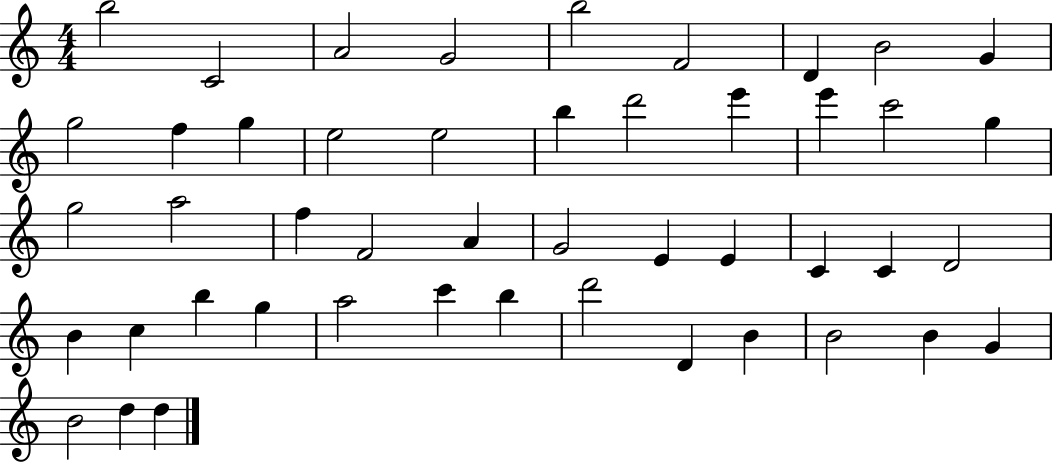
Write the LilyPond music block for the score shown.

{
  \clef treble
  \numericTimeSignature
  \time 4/4
  \key c \major
  b''2 c'2 | a'2 g'2 | b''2 f'2 | d'4 b'2 g'4 | \break g''2 f''4 g''4 | e''2 e''2 | b''4 d'''2 e'''4 | e'''4 c'''2 g''4 | \break g''2 a''2 | f''4 f'2 a'4 | g'2 e'4 e'4 | c'4 c'4 d'2 | \break b'4 c''4 b''4 g''4 | a''2 c'''4 b''4 | d'''2 d'4 b'4 | b'2 b'4 g'4 | \break b'2 d''4 d''4 | \bar "|."
}